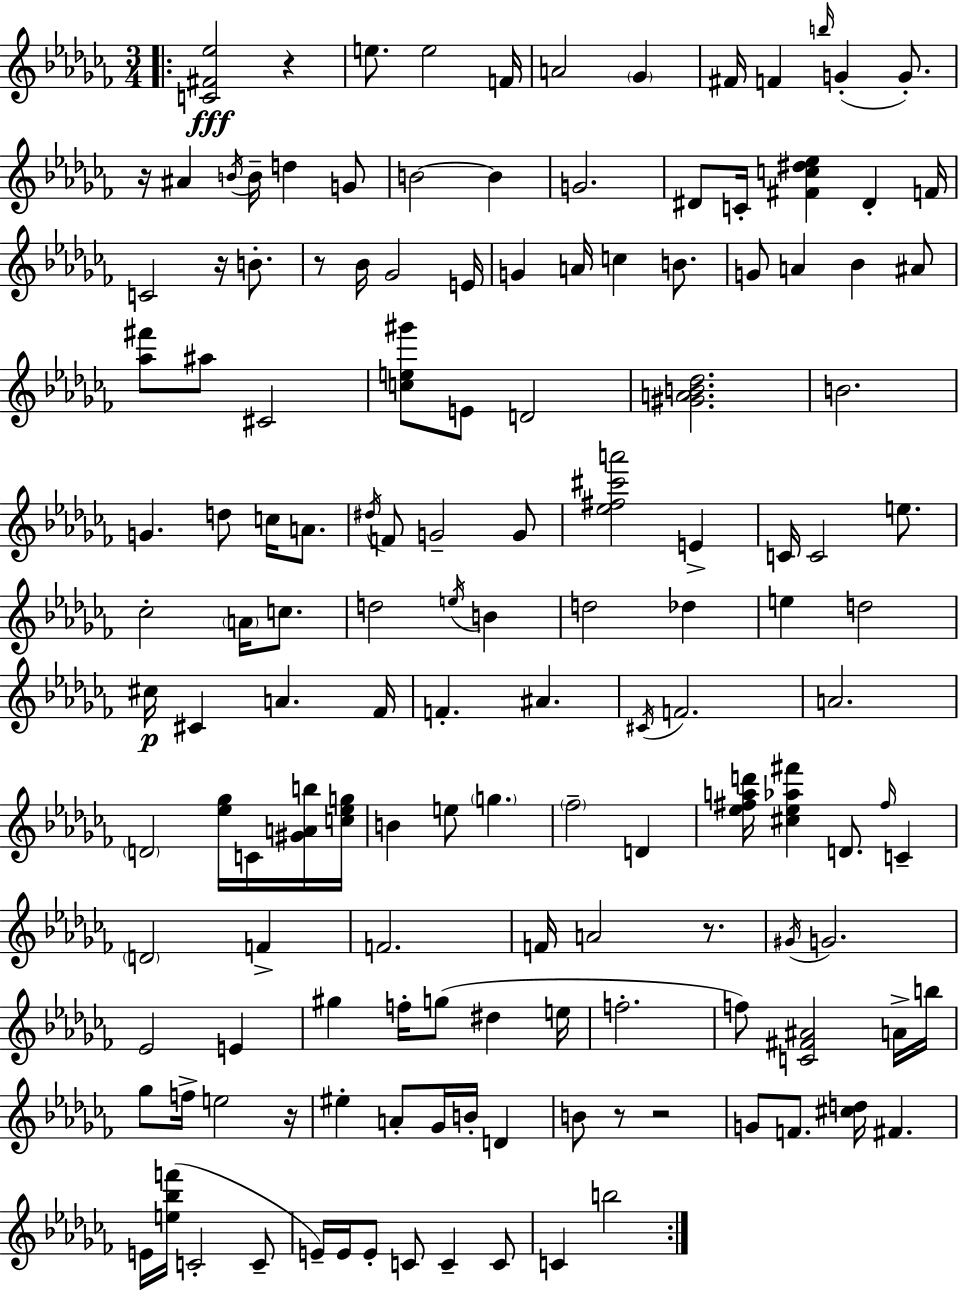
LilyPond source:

{
  \clef treble
  \numericTimeSignature
  \time 3/4
  \key aes \minor
  \repeat volta 2 { \bar ".|:" <c' fis' ees''>2\fff r4 | e''8. e''2 f'16 | a'2 \parenthesize ges'4 | fis'16 f'4 \grace { b''16 }( g'4-. g'8.-.) | \break r16 ais'4 \acciaccatura { b'16 } b'16-- d''4 g'8 | b'2~ b'4 | g'2. | dis'8 c'16-. <fis' c'' dis'' ees''>4 dis'4-. f'16 | \break c'2 r16 b'8.-. | r8 bes'16 ges'2 e'16 | g'4 a'16 c''4 b'8. | g'8 a'4 bes'4 ais'8 | \break <aes'' fis'''>8 ais''8 cis'2 | <c'' e'' gis'''>8 e'8 d'2 | <gis' a' b' des''>2. | b'2. | \break g'4. d''8 c''16 a'8. | \acciaccatura { dis''16 } f'8 g'2-- g'8 | <ees'' fis'' cis''' a'''>2 e'4-> | c'16 c'2 e''8. | \break ces''2-. \parenthesize a'16 c''8. | d''2 \acciaccatura { e''16 } b'4 | d''2 des''4 | e''4 d''2 | \break cis''16\p cis'4 a'4. fes'16 | f'4.-. ais'4. | \acciaccatura { cis'16 } f'2. | a'2. | \break \parenthesize d'2 <ees'' ges''>16 c'16 <gis' a' b''>16 <c'' ees'' g''>16 | b'4 e''8 \parenthesize g''4. | \parenthesize fes''2-- d'4 | <ees'' fis'' a'' d'''>16 <cis'' ees'' aes'' fis'''>4 d'8. \grace { fis''16 } c'4-- | \break \parenthesize d'2 f'4-> | f'2. | f'16 a'2 r8. | \acciaccatura { gis'16 } g'2. | \break ees'2 e'4 | gis''4 f''16-. g''8( dis''4 e''16 | f''2.-. | f''8) <c' fis' ais'>2 a'16-> b''16 | \break ges''8 f''16-> e''2 r16 | eis''4-. a'8-. ges'16 b'16-. d'4 | b'8 r8 r2 | g'8 f'8. <cis'' d''>16 fis'4. | \break e'16 <e'' bes'' f'''>16( c'2-. c'8-- | e'16--) e'16 e'8-. c'8 c'4-- c'8 | c'4 b''2 | }
}